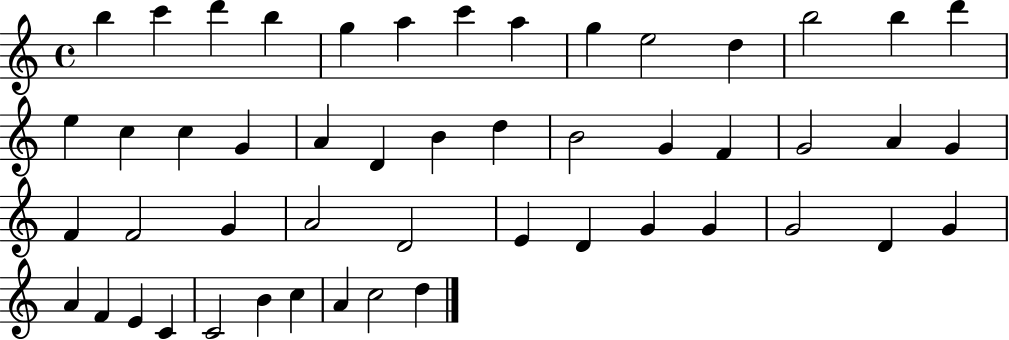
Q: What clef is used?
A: treble